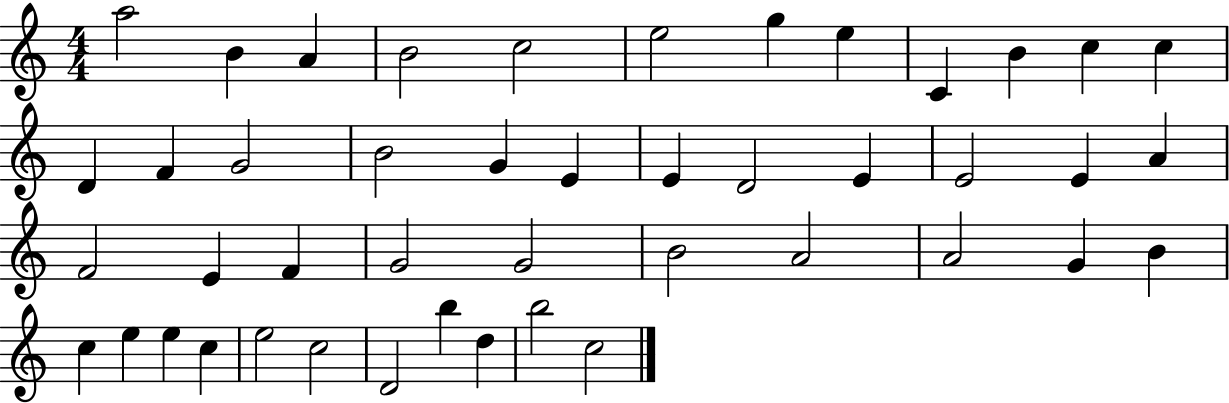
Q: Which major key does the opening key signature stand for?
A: C major